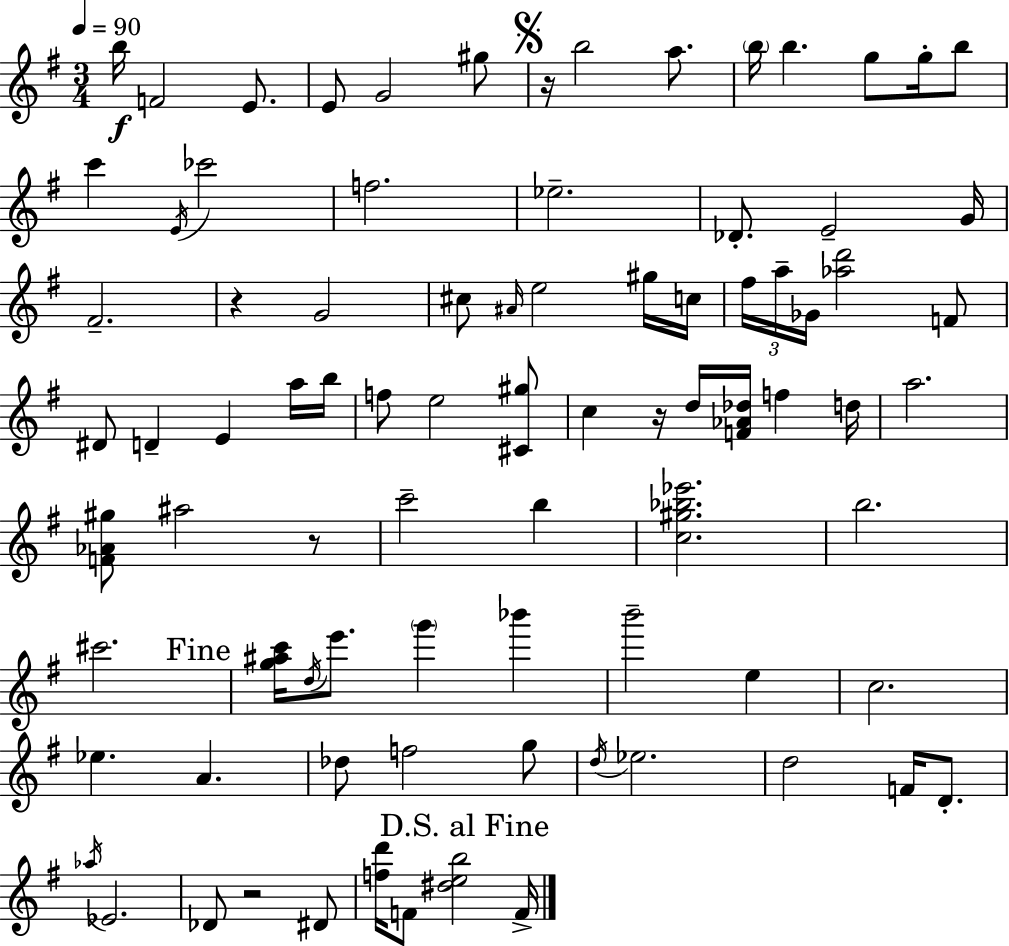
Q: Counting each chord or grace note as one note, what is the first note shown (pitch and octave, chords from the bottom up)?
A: B5